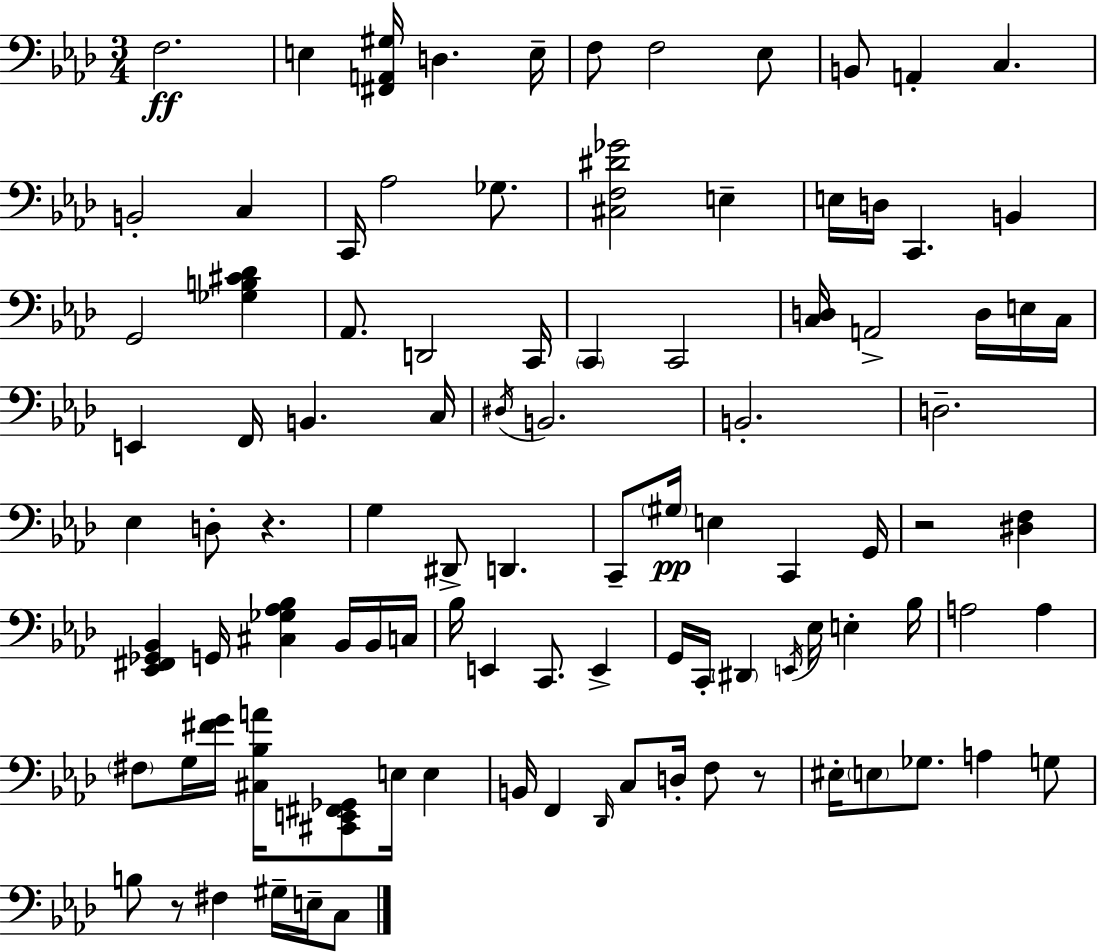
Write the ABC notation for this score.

X:1
T:
M:3/4
L:1/8
K:Ab clef=bass
!ff!F,6 | =E,2 [^F,,=A,,^G,]/2 =D,3 !tenuto!=E,/2 | F, F,4 E, | =B,, .=A,,2 C,3 |
.=B,,4 C,2 | C,,/2 A,4 _G,3/2 | [^C,F,^D_G]4 !tenuto!=E,2 | =E,/2 =D,/2 C,,3 =B,,2 |
G,,4 [_G,=B,^CD]2 | A,,3/2 =D,,4 C,,/2 | C,,2 C,,4 | [C,=D,]/2 !accent!=A,,4 =D,/2 =E,/2 C,/2 |
=E,,2 F,,/2 =B,,3 C,/2 | {/^D,/2} =B,,6 | .=B,,6 | !tenuto!=D,6 |
E,2 .=D, z3 | G,2 !accent!^D,, =D,,3 | !tenuto!C,, !pp!^G,/2 =E,2 C,,2 =G,,/2 | z4 [^D,F,]2 |
[E,,^F,,_G,,B,,]2 =G,,/2 [^C,_G,A,B,]2 B,,/2 B,,/2 =C,/2 | B,/2 =E,,2 C,,3/2 !accent!=E,,2 | G,,/2 .C,,/2 ^D,,2 {/=E,,/2} _E,/2 .=E,2 B,/2 | =A,4 =A,2 |
^F, G,/2 [^FG]/2 [^C,B,=A]/2 [^C,,=E,,^F,,_G,,] =E,/2 =E,2 | =B,,/2 F,,2 {D,,/2} C, .=D,/2 F, z | .^E,/2 =E, _G,3/2 =A,2 =G, | =B, z ^F,2 !tenuto!^G,/2 !tenuto!=E,/2 C, |]